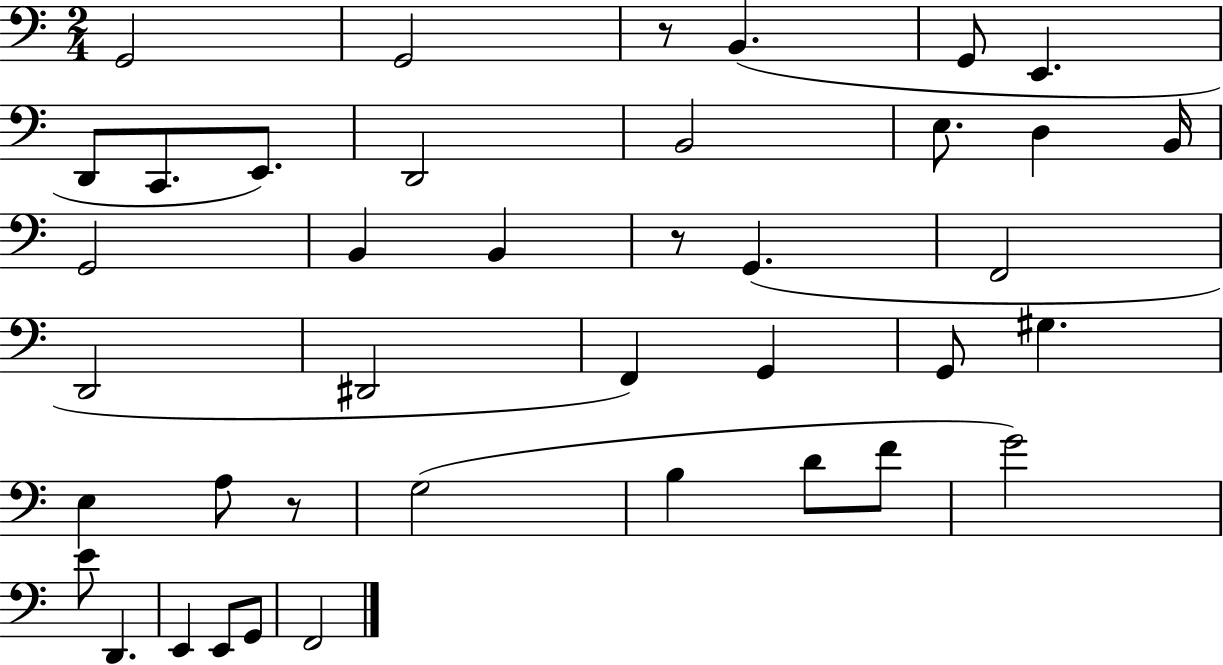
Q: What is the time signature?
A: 2/4